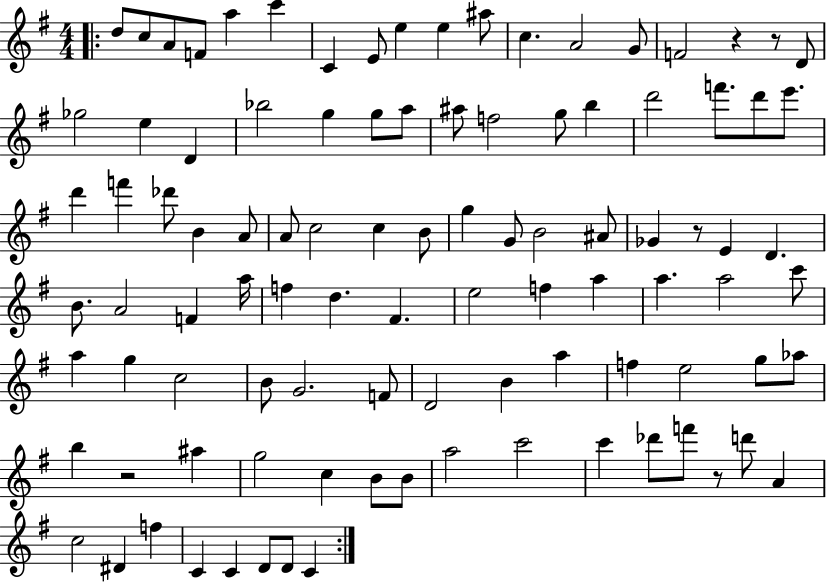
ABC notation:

X:1
T:
M:4/4
L:1/8
K:G
|: d c A =F a2 c'2 | C2 E e2 e2 ^a | c3 A4 G | =F4 z2 z D |
_g4 e2 D2 | _b4 g2 g a | ^a =f4 g b2 | d'4 =f'3/2 d' e'3/2 |
d'2 =f'2 _d' B2 A | A c4 c2 B | g2 G B4 ^A | _G2 z E2 D3 |
B3/2 A4 =F2 a/2 | =f2 d3 ^F3 | e4 =f2 a2 | a3 a4 c' |
a2 g2 c4 | B G6 =F | D4 B2 a2 | =f2 e4 g _a |
b2 z4 ^a2 | g4 c2 B B | a4 c'4 | c'2 _d' =f' z =d' A2 |
c4 ^D2 =f2 | C2 C2 D D C2 :|